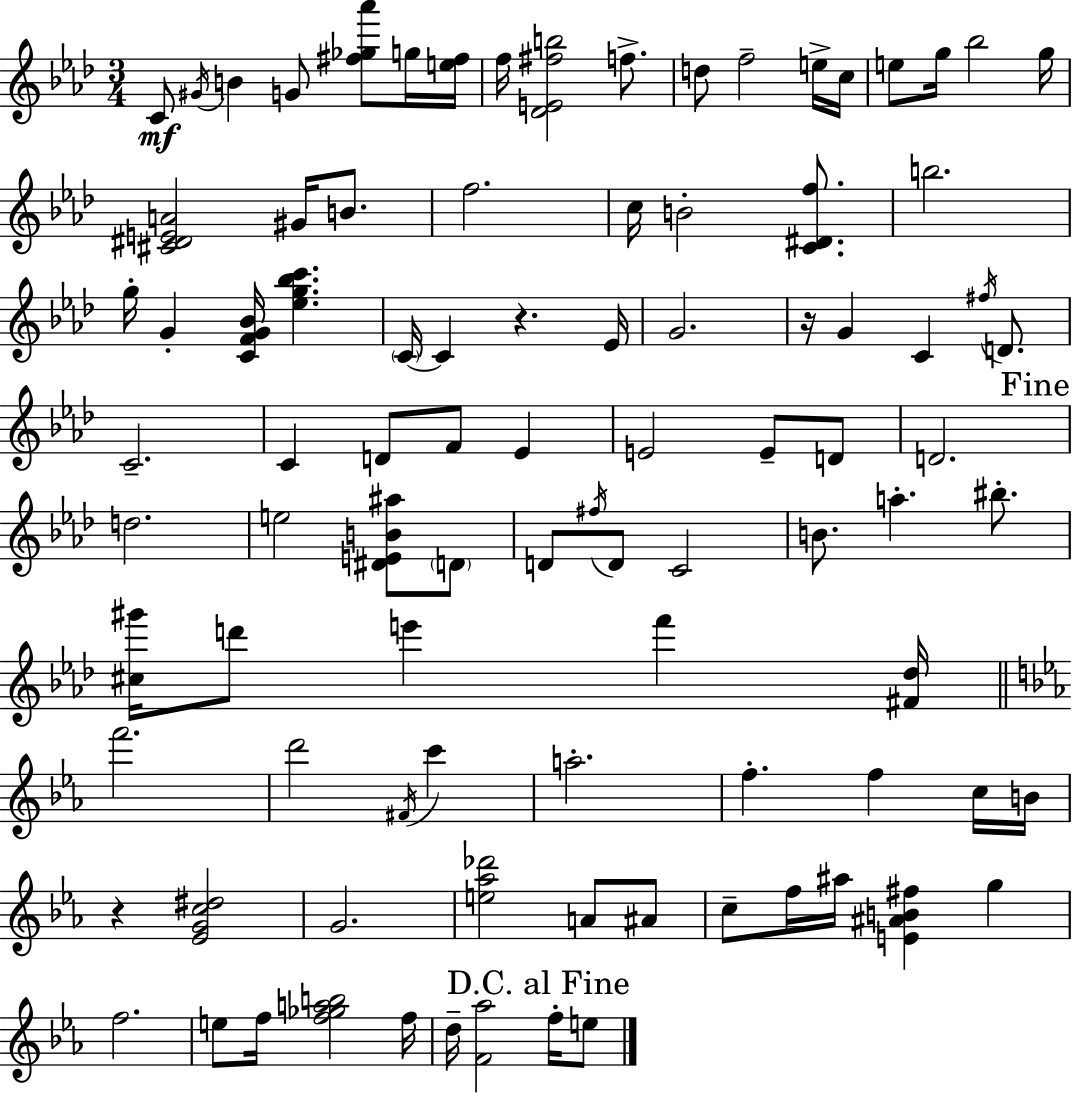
C4/e {G#4/s} B4/q G4/e [F#5,Gb5,Ab6]/e G5/s [E5,F#5]/s F5/s [Db4,E4,F#5,B5]/h F5/e. D5/e F5/h E5/s C5/s E5/e G5/s Bb5/h G5/s [C#4,D#4,E4,A4]/h G#4/s B4/e. F5/h. C5/s B4/h [C4,D#4,F5]/e. B5/h. G5/s G4/q [C4,F4,G4,Bb4]/s [Eb5,G5,Bb5,C6]/q. C4/s C4/q R/q. Eb4/s G4/h. R/s G4/q C4/q {F#5/s} D4/e. C4/h. C4/q D4/e F4/e Eb4/q E4/h E4/e D4/e D4/h. D5/h. E5/h [D#4,E4,B4,A#5]/e D4/e D4/e {F#5/s} D4/e C4/h B4/e. A5/q. B#5/e. [C#5,G#6]/s D6/e E6/q F6/q [F#4,Db5]/s F6/h. D6/h {F#4/s} C6/q A5/h. F5/q. F5/q C5/s B4/s R/q [Eb4,G4,C5,D#5]/h G4/h. [E5,Ab5,Db6]/h A4/e A#4/e C5/e F5/s A#5/s [E4,A#4,B4,F#5]/q G5/q F5/h. E5/e F5/s [F5,Gb5,A5,B5]/h F5/s D5/s [F4,Ab5]/h F5/s E5/e